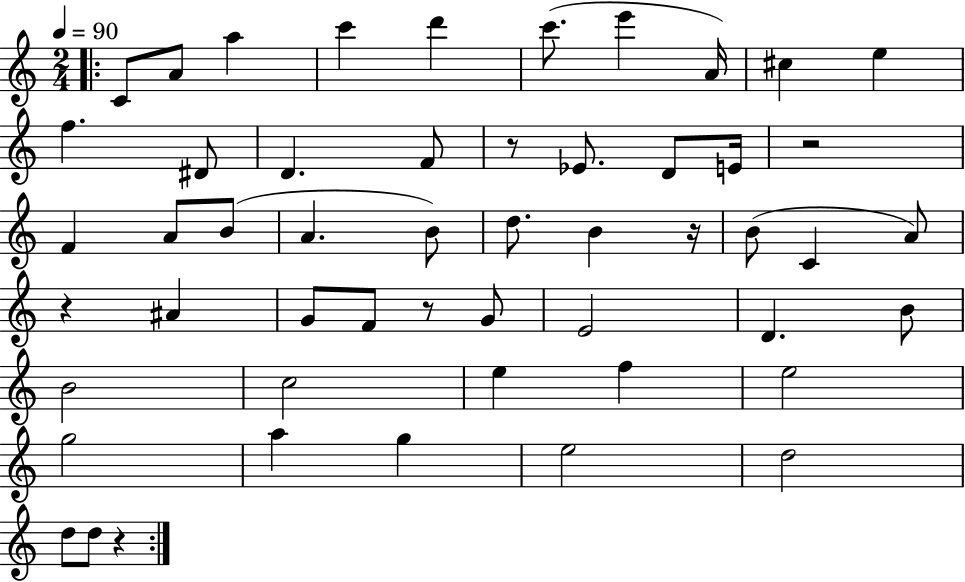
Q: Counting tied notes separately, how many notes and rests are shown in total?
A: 52